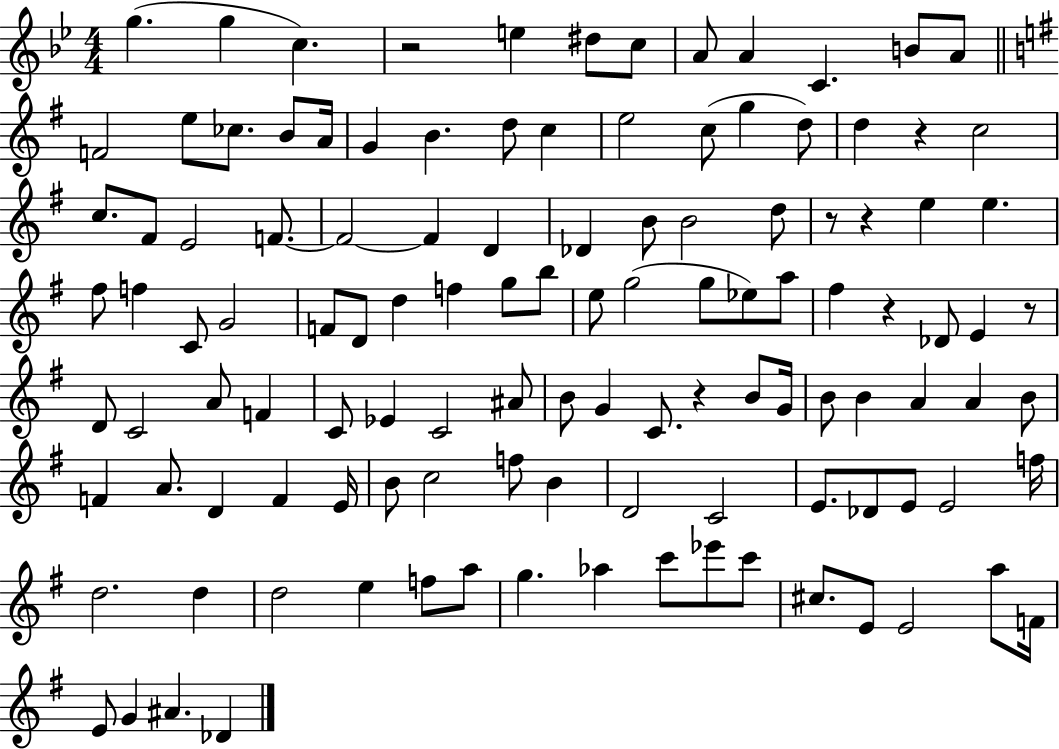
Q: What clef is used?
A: treble